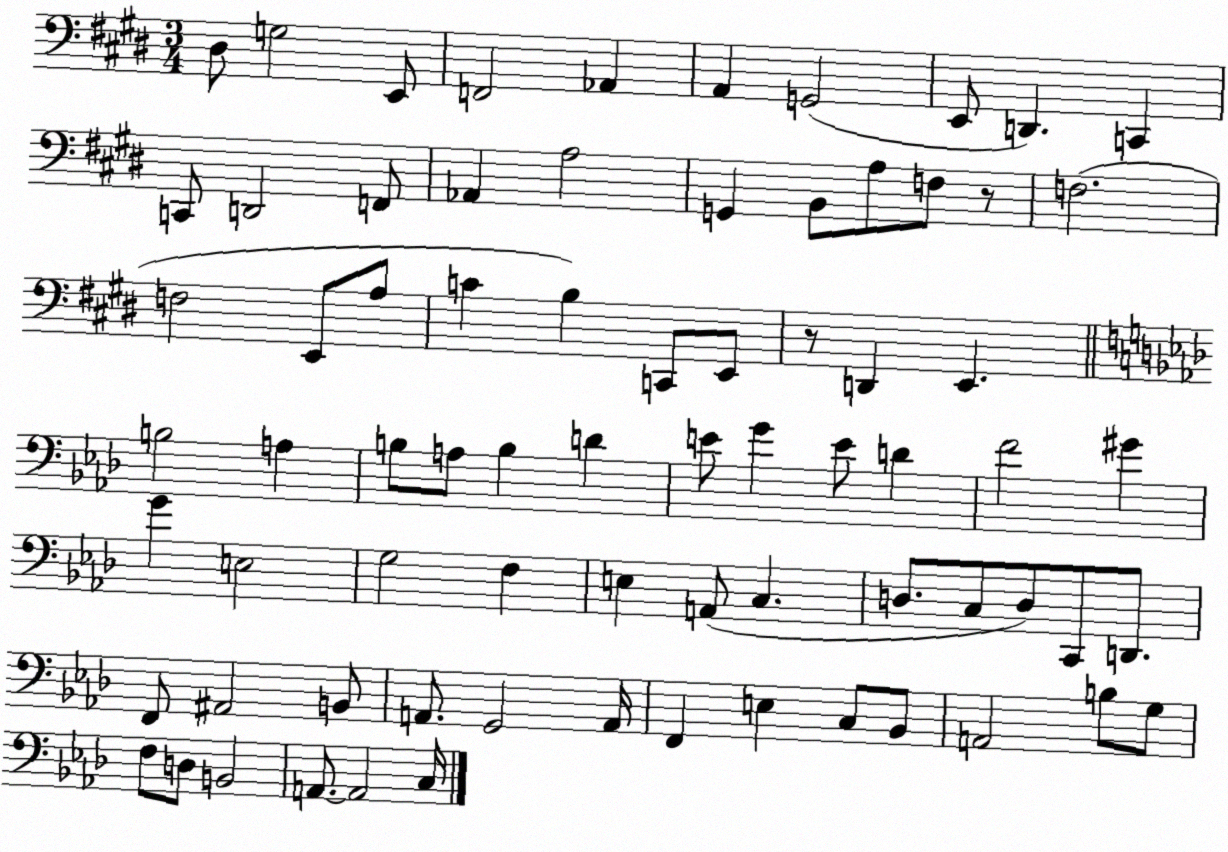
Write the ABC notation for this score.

X:1
T:
M:3/4
L:1/8
K:E clef=bass
D, =G,4 E,, | =F,,4 _A,,2 | A,,2 (=G,,4 | E,, =D,,3) =C,,2 |
=C,, =D,,4 =F,, | _A,,2 =A,4 | =G,,2 B,, A, =F, z | (=F,6 |
=F,4 E,, A, | =C2 B,2) =C,, E,, | z =D,,2 E,,3 ||
K:Ab clef=bass
=B,4 =A,2 | =B, =A, =B,2 =D2 | =E G2 =E =D2 | F4 ^G2 |
G2 =E,4 | G,4 F,2 | =E,2 (=A,, C,3 | =D,3/2 C, =D,) C,, =D,,3/2 |
F,, ^A,,4 =B,, | =A,,3/2 G,,4 =A,,/2 | F,,2 =E,2 C, B,, | =A,,4 =B, G, |
F, =D, =B,,4 | =A,,3/2- =A,,4 C,/2 |]